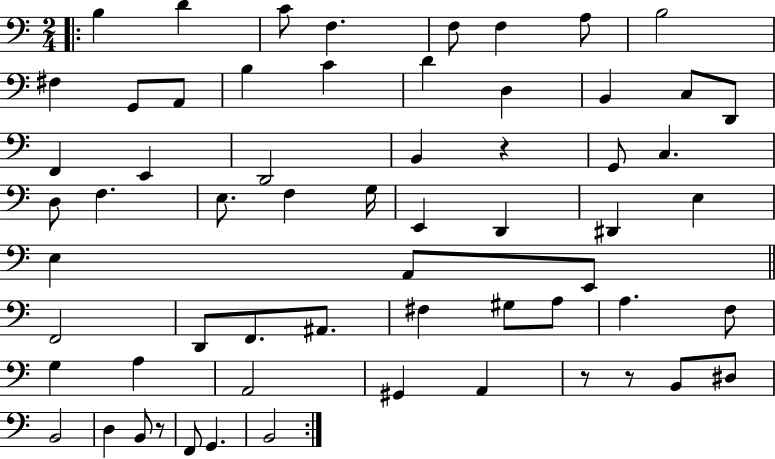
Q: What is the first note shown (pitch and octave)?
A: B3